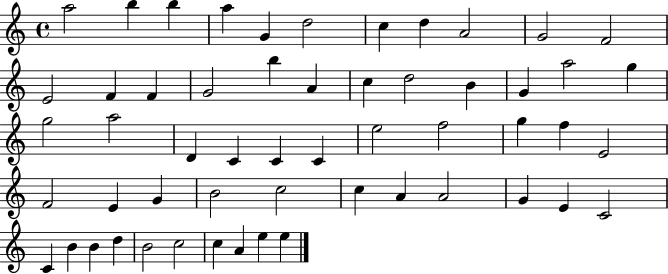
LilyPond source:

{
  \clef treble
  \time 4/4
  \defaultTimeSignature
  \key c \major
  a''2 b''4 b''4 | a''4 g'4 d''2 | c''4 d''4 a'2 | g'2 f'2 | \break e'2 f'4 f'4 | g'2 b''4 a'4 | c''4 d''2 b'4 | g'4 a''2 g''4 | \break g''2 a''2 | d'4 c'4 c'4 c'4 | e''2 f''2 | g''4 f''4 e'2 | \break f'2 e'4 g'4 | b'2 c''2 | c''4 a'4 a'2 | g'4 e'4 c'2 | \break c'4 b'4 b'4 d''4 | b'2 c''2 | c''4 a'4 e''4 e''4 | \bar "|."
}